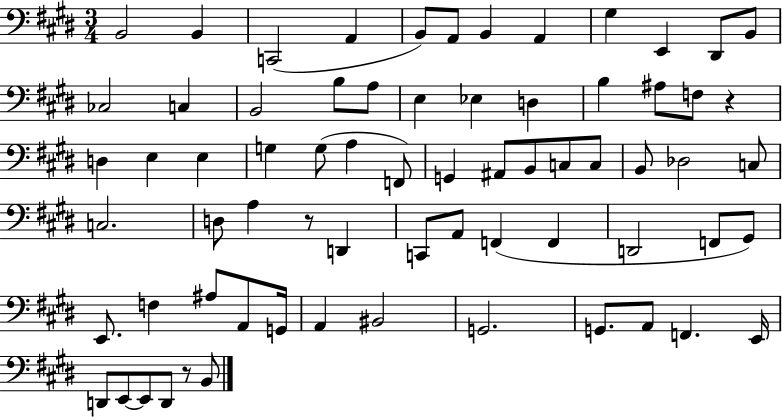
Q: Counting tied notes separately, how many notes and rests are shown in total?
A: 69